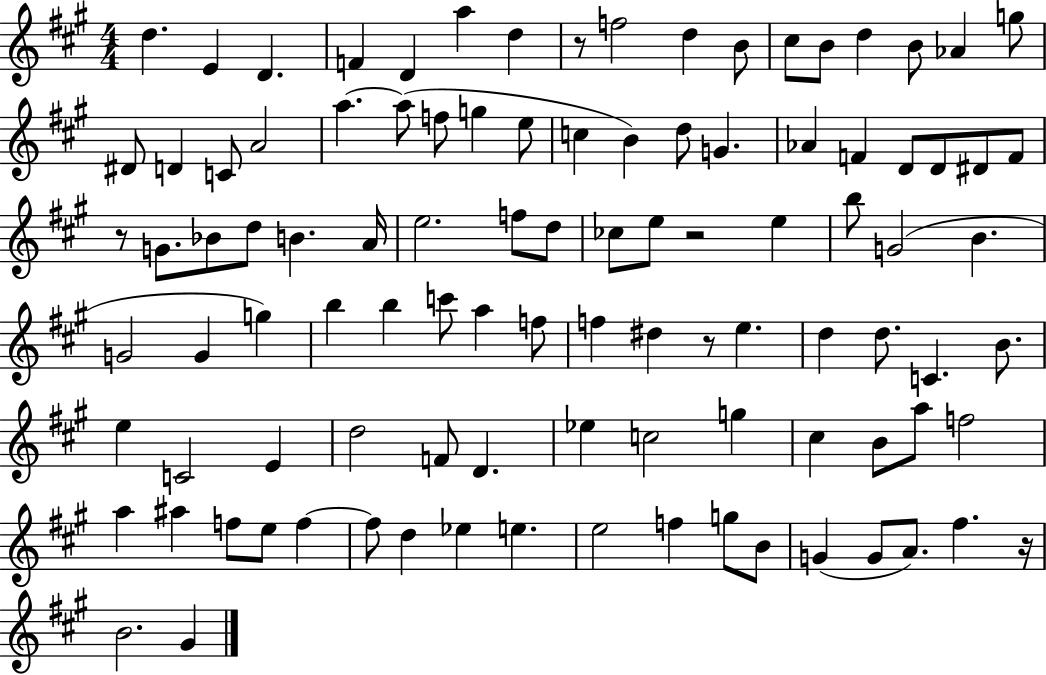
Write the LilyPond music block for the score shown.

{
  \clef treble
  \numericTimeSignature
  \time 4/4
  \key a \major
  d''4. e'4 d'4. | f'4 d'4 a''4 d''4 | r8 f''2 d''4 b'8 | cis''8 b'8 d''4 b'8 aes'4 g''8 | \break dis'8 d'4 c'8 a'2 | a''4.~ a''8( f''8 g''4 e''8 | c''4 b'4) d''8 g'4. | aes'4 f'4 d'8 d'8 dis'8 f'8 | \break r8 g'8. bes'8 d''8 b'4. a'16 | e''2. f''8 d''8 | ces''8 e''8 r2 e''4 | b''8 g'2( b'4. | \break g'2 g'4 g''4) | b''4 b''4 c'''8 a''4 f''8 | f''4 dis''4 r8 e''4. | d''4 d''8. c'4. b'8. | \break e''4 c'2 e'4 | d''2 f'8 d'4. | ees''4 c''2 g''4 | cis''4 b'8 a''8 f''2 | \break a''4 ais''4 f''8 e''8 f''4~ | f''8 d''4 ees''4 e''4. | e''2 f''4 g''8 b'8 | g'4( g'8 a'8.) fis''4. r16 | \break b'2. gis'4 | \bar "|."
}